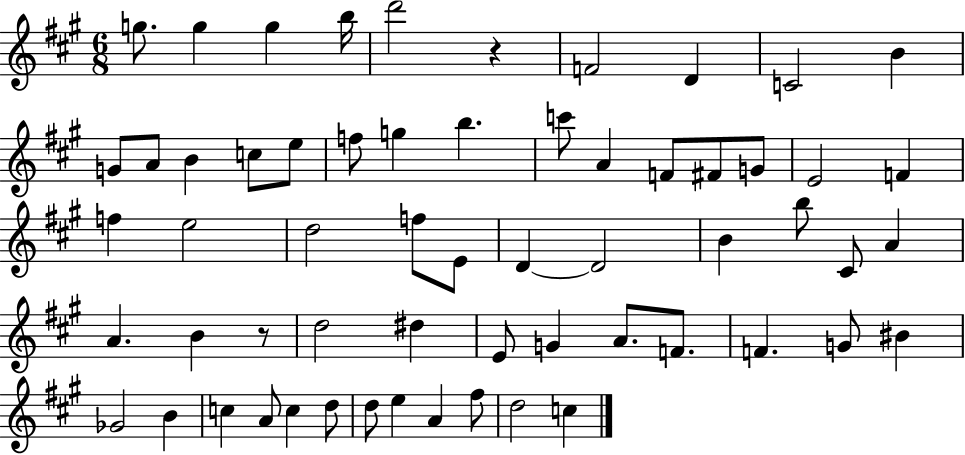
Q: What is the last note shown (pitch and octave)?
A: C5